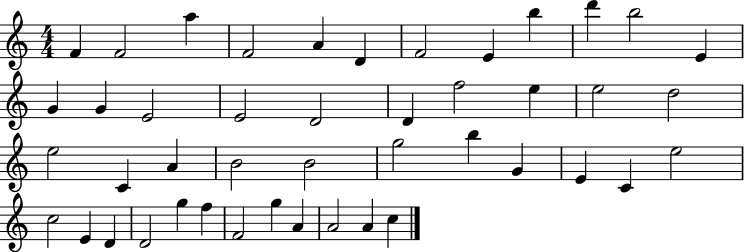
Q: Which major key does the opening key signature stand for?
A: C major